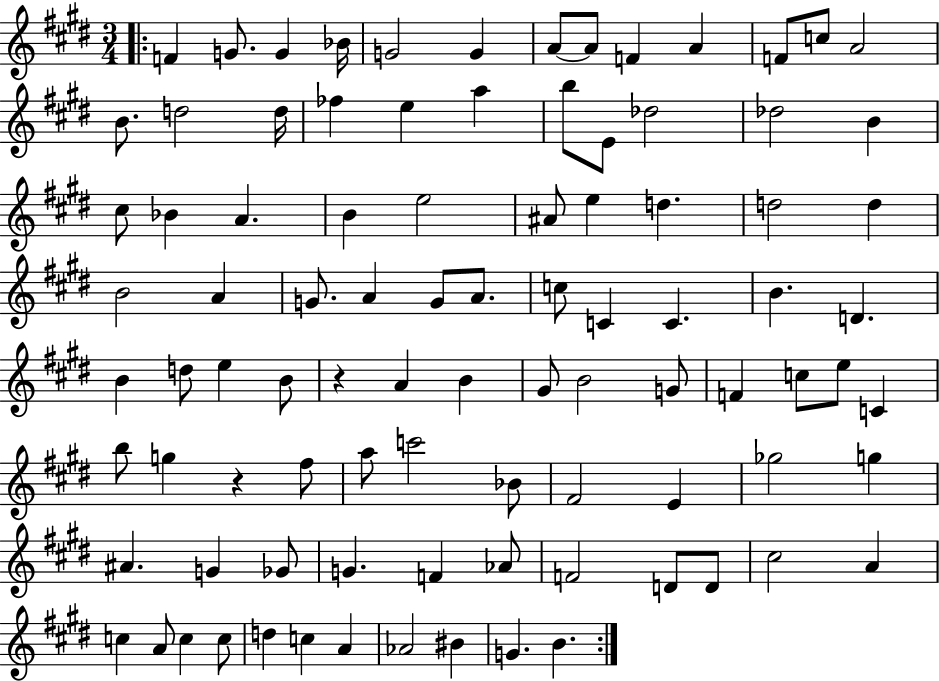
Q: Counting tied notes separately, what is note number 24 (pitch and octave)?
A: B4